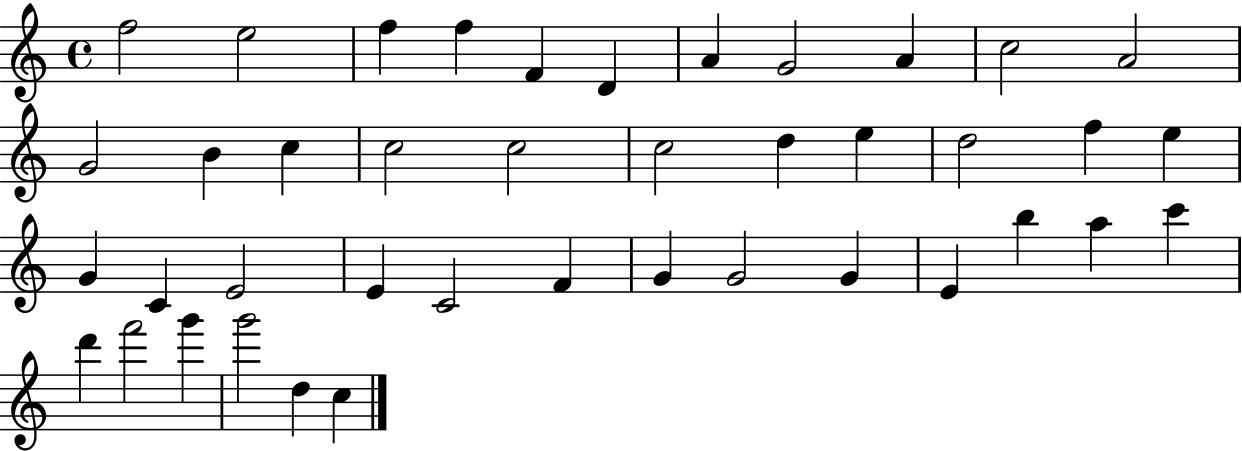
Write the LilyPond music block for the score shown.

{
  \clef treble
  \time 4/4
  \defaultTimeSignature
  \key c \major
  f''2 e''2 | f''4 f''4 f'4 d'4 | a'4 g'2 a'4 | c''2 a'2 | \break g'2 b'4 c''4 | c''2 c''2 | c''2 d''4 e''4 | d''2 f''4 e''4 | \break g'4 c'4 e'2 | e'4 c'2 f'4 | g'4 g'2 g'4 | e'4 b''4 a''4 c'''4 | \break d'''4 f'''2 g'''4 | g'''2 d''4 c''4 | \bar "|."
}